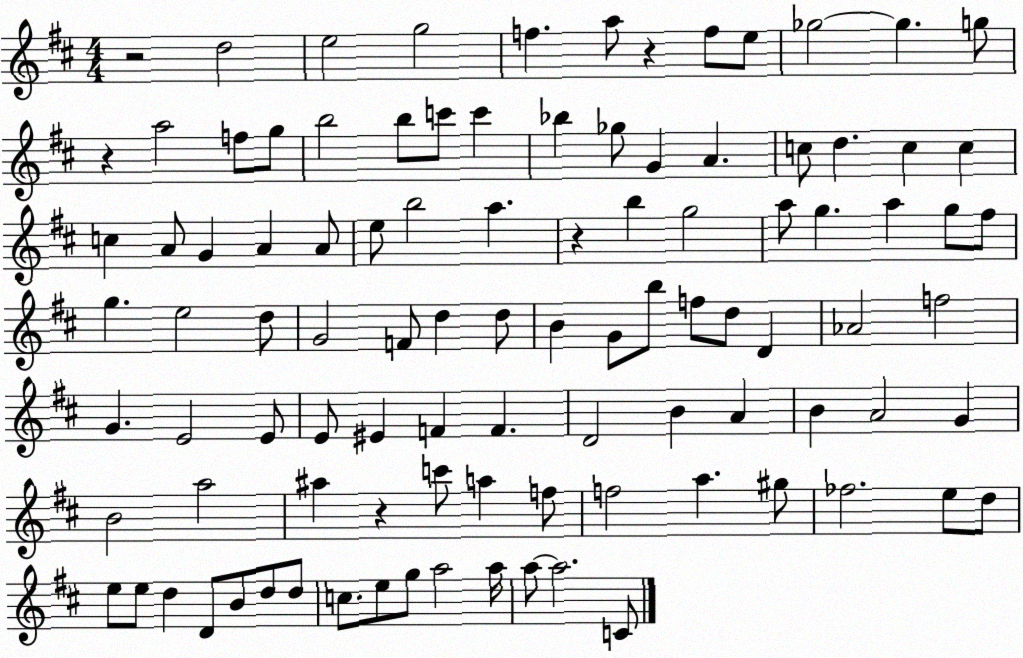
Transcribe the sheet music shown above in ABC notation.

X:1
T:
M:4/4
L:1/8
K:D
z4 d4 | e4 g4 | =f3 a z2 =f e | _g4- _g3 =g |
z2 a4 =f g | b4 b =c' =c'2 | _b2 _g =G2 A3 | =c d3 =c2 =c2 |
=c2 A G2 A2 A | e b4 a3 | z2 b2 g4 | a g3 a2 g f |
g3 e4 d | G4 =F d2 d | B2 G b =f d D2 | _A4 =f4 |
G3 E4 E | E ^E2 =F2 =F3 | D4 B2 A2 | B2 A4 G2 |
B4 a4 | ^a2 z2 =c' =a2 =f | =f4 a3 ^g | _f6 e d |
e e d2 D B d d | =c3/2 e g a4 a/2 | a- a6 =C |]